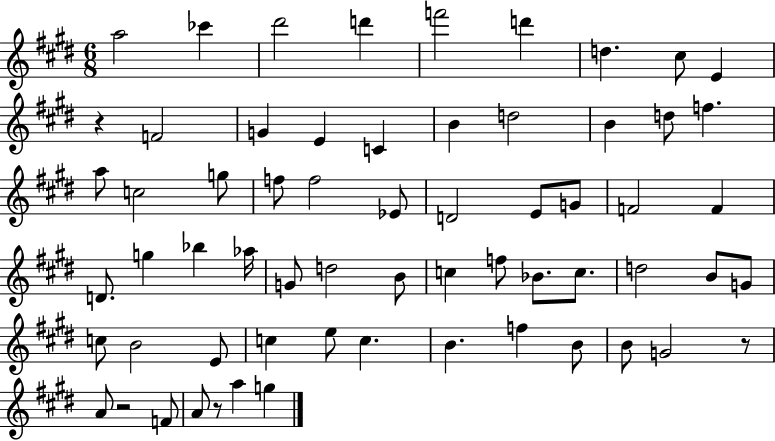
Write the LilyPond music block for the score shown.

{
  \clef treble
  \numericTimeSignature
  \time 6/8
  \key e \major
  a''2 ces'''4 | dis'''2 d'''4 | f'''2 d'''4 | d''4. cis''8 e'4 | \break r4 f'2 | g'4 e'4 c'4 | b'4 d''2 | b'4 d''8 f''4. | \break a''8 c''2 g''8 | f''8 f''2 ees'8 | d'2 e'8 g'8 | f'2 f'4 | \break d'8. g''4 bes''4 aes''16 | g'8 d''2 b'8 | c''4 f''8 bes'8. c''8. | d''2 b'8 g'8 | \break c''8 b'2 e'8 | c''4 e''8 c''4. | b'4. f''4 b'8 | b'8 g'2 r8 | \break a'8 r2 f'8 | a'8 r8 a''4 g''4 | \bar "|."
}